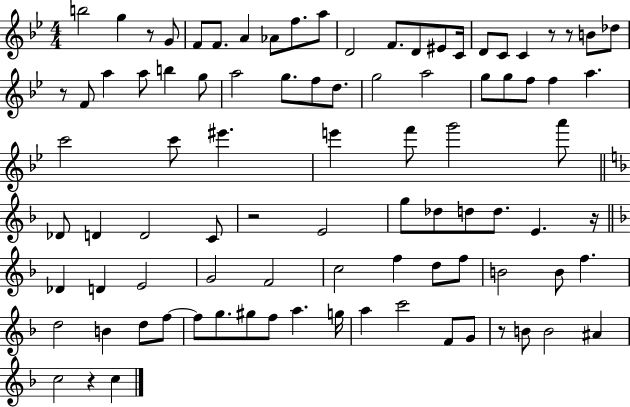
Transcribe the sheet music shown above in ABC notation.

X:1
T:
M:4/4
L:1/8
K:Bb
=b4 g2 z G | F F3/2 A2 _A f3/2 =a | D4 F3/2 D ^E C/2 | D C C2 z z =B _d |
z F a2 a =b2 g | a4 g3/2 f d3/2 | g4 a4 | g g f f2 a3 |
c'4 c' ^e'3 | =e'2 f' g'4 a' ||
K:F
_D =D2 =D4 C | z4 E4 | g _d =d =d3/2 E3 z/2 ||
K:F
_D2 =D2 E4 | G4 F4 | c4 f2 d f | =B4 =B f3 |
d4 =B2 d f- | f g3/2 ^g f a3 =g/2 | a2 c'4 F G | z =B =B4 ^A2 |
c4 z2 c2 |]